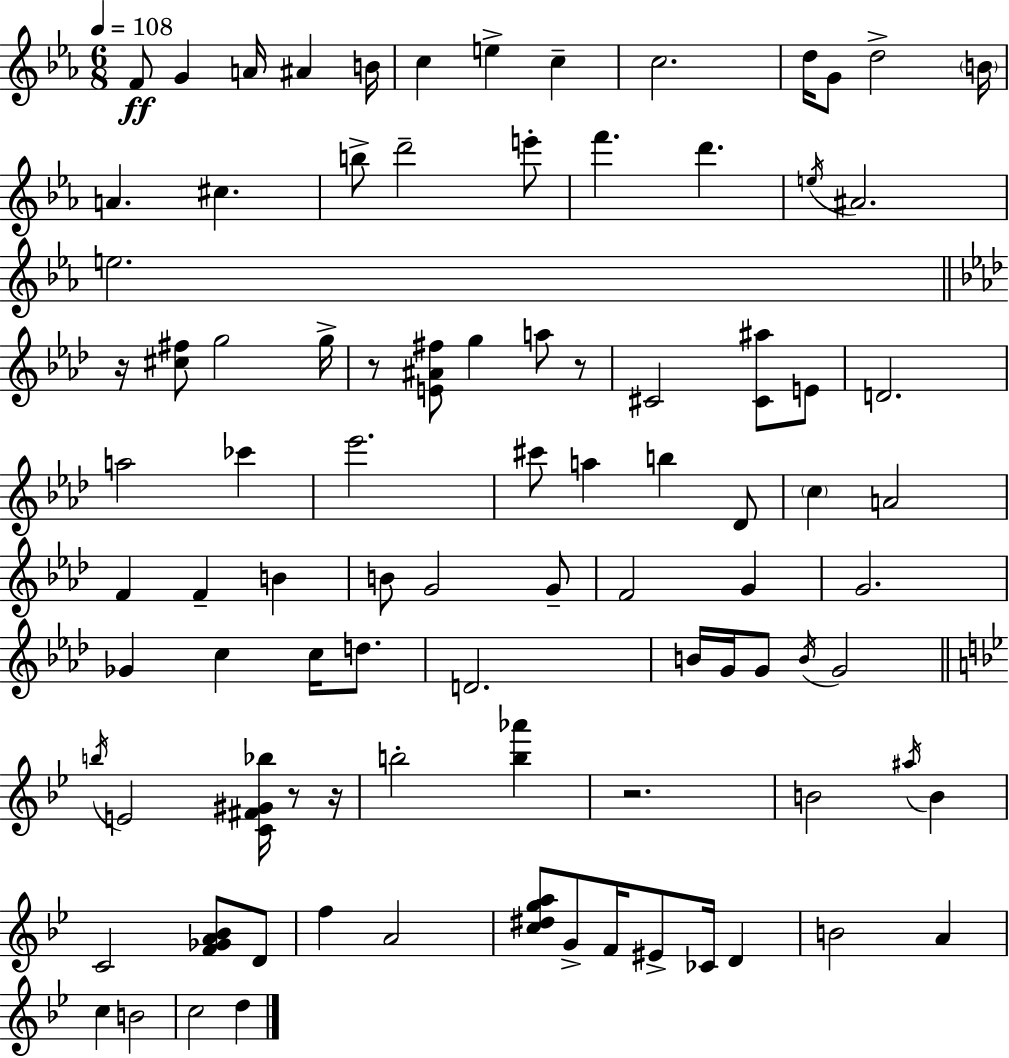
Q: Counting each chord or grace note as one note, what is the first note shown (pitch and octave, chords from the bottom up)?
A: F4